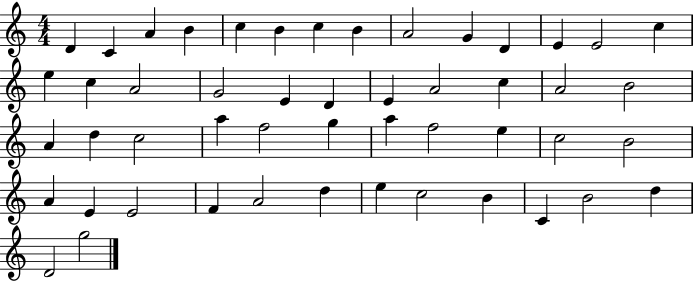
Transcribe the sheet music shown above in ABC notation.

X:1
T:
M:4/4
L:1/8
K:C
D2 C2 A2 B2 | c2 B2 c2 B2 | A4 G2 D2 | E2 E4 c2 |
e2 c2 A4 | G4 E2 D2 | E2 A4 c2 | A4 B4 |
A2 d2 c4 | a2 f4 g2 | a2 f4 e2 | c4 B4 |
A2 E2 E4 | F2 A4 d2 | e2 c4 B2 | C2 B4 d2 |
D4 g4 |]